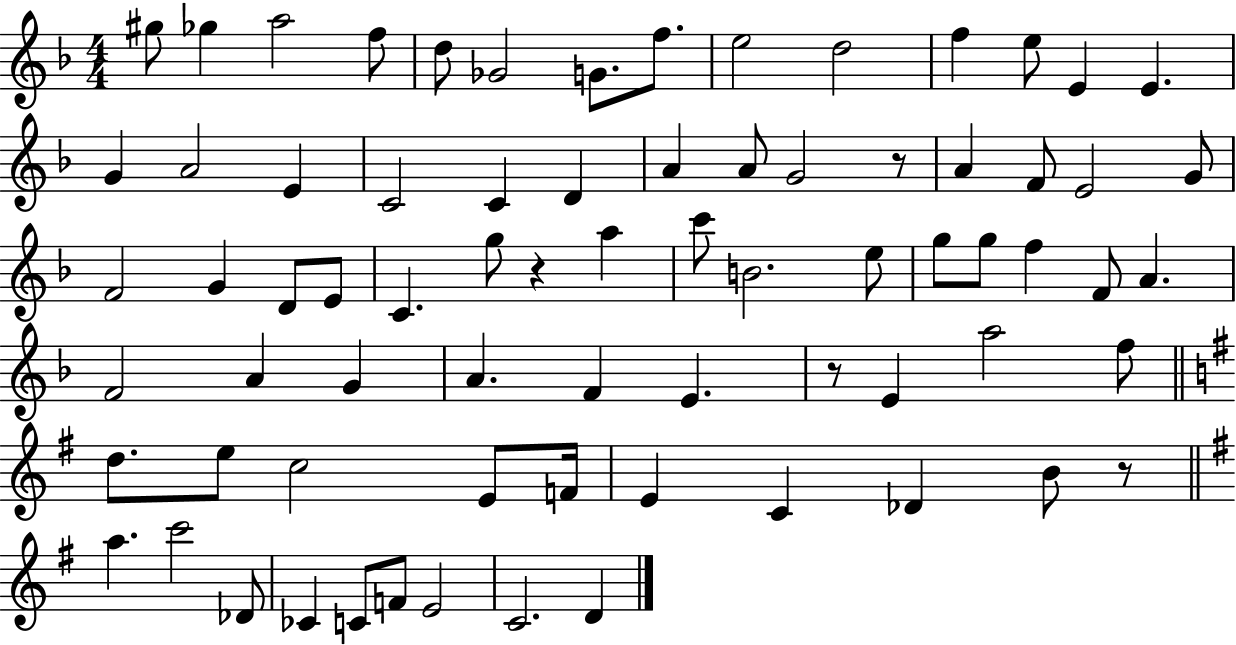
G#5/e Gb5/q A5/h F5/e D5/e Gb4/h G4/e. F5/e. E5/h D5/h F5/q E5/e E4/q E4/q. G4/q A4/h E4/q C4/h C4/q D4/q A4/q A4/e G4/h R/e A4/q F4/e E4/h G4/e F4/h G4/q D4/e E4/e C4/q. G5/e R/q A5/q C6/e B4/h. E5/e G5/e G5/e F5/q F4/e A4/q. F4/h A4/q G4/q A4/q. F4/q E4/q. R/e E4/q A5/h F5/e D5/e. E5/e C5/h E4/e F4/s E4/q C4/q Db4/q B4/e R/e A5/q. C6/h Db4/e Cb4/q C4/e F4/e E4/h C4/h. D4/q